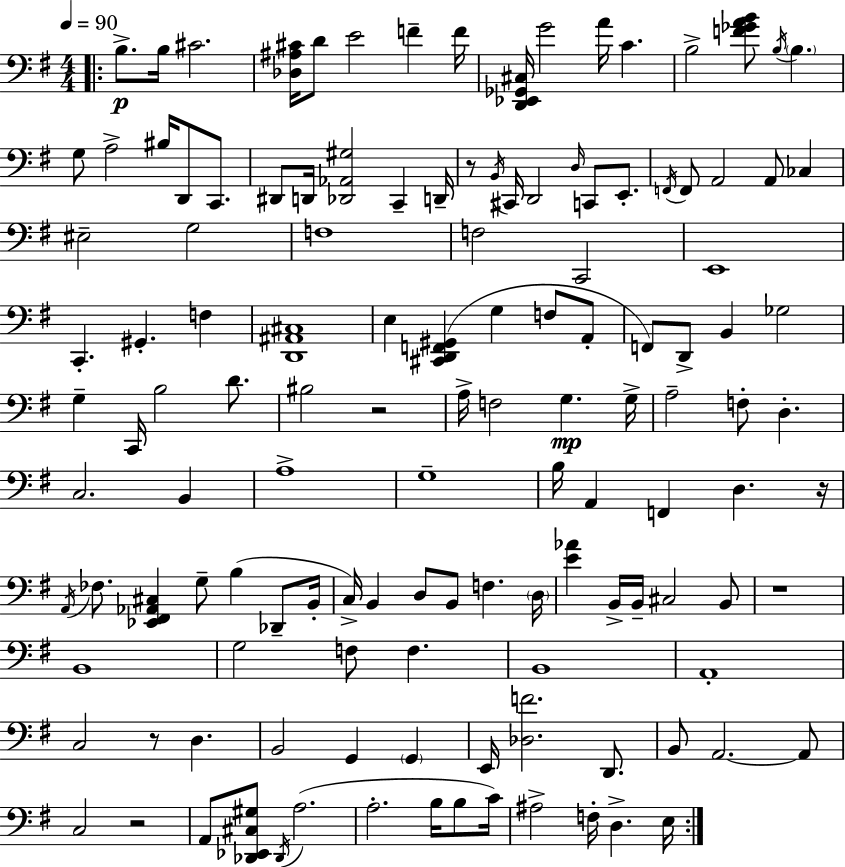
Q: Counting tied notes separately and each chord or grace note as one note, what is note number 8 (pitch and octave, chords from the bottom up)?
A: F4